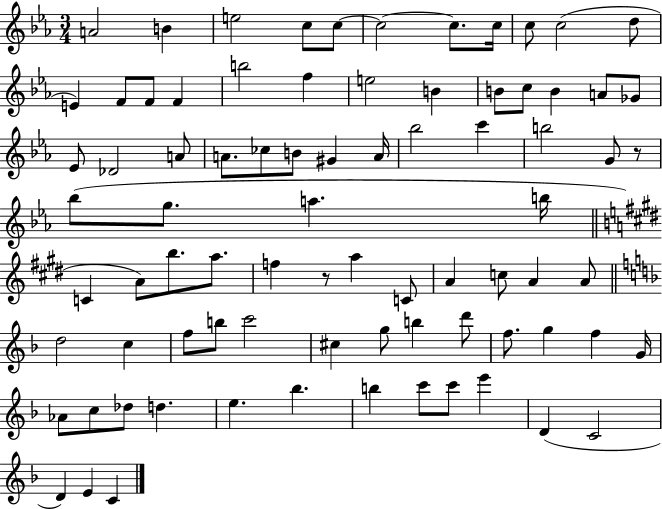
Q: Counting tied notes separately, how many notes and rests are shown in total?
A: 81